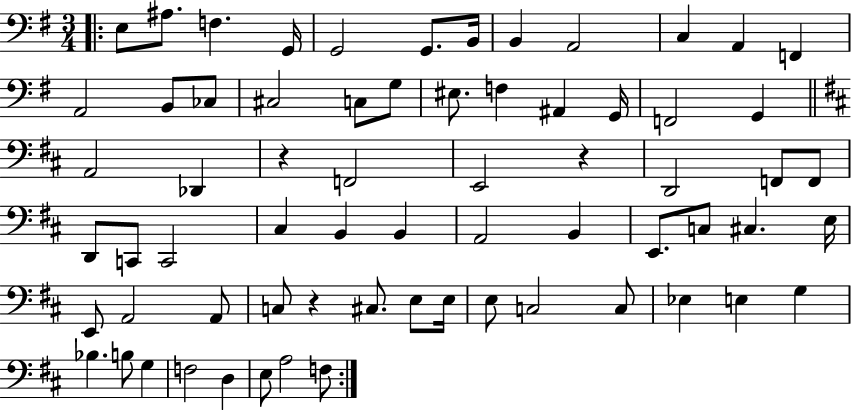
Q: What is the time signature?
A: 3/4